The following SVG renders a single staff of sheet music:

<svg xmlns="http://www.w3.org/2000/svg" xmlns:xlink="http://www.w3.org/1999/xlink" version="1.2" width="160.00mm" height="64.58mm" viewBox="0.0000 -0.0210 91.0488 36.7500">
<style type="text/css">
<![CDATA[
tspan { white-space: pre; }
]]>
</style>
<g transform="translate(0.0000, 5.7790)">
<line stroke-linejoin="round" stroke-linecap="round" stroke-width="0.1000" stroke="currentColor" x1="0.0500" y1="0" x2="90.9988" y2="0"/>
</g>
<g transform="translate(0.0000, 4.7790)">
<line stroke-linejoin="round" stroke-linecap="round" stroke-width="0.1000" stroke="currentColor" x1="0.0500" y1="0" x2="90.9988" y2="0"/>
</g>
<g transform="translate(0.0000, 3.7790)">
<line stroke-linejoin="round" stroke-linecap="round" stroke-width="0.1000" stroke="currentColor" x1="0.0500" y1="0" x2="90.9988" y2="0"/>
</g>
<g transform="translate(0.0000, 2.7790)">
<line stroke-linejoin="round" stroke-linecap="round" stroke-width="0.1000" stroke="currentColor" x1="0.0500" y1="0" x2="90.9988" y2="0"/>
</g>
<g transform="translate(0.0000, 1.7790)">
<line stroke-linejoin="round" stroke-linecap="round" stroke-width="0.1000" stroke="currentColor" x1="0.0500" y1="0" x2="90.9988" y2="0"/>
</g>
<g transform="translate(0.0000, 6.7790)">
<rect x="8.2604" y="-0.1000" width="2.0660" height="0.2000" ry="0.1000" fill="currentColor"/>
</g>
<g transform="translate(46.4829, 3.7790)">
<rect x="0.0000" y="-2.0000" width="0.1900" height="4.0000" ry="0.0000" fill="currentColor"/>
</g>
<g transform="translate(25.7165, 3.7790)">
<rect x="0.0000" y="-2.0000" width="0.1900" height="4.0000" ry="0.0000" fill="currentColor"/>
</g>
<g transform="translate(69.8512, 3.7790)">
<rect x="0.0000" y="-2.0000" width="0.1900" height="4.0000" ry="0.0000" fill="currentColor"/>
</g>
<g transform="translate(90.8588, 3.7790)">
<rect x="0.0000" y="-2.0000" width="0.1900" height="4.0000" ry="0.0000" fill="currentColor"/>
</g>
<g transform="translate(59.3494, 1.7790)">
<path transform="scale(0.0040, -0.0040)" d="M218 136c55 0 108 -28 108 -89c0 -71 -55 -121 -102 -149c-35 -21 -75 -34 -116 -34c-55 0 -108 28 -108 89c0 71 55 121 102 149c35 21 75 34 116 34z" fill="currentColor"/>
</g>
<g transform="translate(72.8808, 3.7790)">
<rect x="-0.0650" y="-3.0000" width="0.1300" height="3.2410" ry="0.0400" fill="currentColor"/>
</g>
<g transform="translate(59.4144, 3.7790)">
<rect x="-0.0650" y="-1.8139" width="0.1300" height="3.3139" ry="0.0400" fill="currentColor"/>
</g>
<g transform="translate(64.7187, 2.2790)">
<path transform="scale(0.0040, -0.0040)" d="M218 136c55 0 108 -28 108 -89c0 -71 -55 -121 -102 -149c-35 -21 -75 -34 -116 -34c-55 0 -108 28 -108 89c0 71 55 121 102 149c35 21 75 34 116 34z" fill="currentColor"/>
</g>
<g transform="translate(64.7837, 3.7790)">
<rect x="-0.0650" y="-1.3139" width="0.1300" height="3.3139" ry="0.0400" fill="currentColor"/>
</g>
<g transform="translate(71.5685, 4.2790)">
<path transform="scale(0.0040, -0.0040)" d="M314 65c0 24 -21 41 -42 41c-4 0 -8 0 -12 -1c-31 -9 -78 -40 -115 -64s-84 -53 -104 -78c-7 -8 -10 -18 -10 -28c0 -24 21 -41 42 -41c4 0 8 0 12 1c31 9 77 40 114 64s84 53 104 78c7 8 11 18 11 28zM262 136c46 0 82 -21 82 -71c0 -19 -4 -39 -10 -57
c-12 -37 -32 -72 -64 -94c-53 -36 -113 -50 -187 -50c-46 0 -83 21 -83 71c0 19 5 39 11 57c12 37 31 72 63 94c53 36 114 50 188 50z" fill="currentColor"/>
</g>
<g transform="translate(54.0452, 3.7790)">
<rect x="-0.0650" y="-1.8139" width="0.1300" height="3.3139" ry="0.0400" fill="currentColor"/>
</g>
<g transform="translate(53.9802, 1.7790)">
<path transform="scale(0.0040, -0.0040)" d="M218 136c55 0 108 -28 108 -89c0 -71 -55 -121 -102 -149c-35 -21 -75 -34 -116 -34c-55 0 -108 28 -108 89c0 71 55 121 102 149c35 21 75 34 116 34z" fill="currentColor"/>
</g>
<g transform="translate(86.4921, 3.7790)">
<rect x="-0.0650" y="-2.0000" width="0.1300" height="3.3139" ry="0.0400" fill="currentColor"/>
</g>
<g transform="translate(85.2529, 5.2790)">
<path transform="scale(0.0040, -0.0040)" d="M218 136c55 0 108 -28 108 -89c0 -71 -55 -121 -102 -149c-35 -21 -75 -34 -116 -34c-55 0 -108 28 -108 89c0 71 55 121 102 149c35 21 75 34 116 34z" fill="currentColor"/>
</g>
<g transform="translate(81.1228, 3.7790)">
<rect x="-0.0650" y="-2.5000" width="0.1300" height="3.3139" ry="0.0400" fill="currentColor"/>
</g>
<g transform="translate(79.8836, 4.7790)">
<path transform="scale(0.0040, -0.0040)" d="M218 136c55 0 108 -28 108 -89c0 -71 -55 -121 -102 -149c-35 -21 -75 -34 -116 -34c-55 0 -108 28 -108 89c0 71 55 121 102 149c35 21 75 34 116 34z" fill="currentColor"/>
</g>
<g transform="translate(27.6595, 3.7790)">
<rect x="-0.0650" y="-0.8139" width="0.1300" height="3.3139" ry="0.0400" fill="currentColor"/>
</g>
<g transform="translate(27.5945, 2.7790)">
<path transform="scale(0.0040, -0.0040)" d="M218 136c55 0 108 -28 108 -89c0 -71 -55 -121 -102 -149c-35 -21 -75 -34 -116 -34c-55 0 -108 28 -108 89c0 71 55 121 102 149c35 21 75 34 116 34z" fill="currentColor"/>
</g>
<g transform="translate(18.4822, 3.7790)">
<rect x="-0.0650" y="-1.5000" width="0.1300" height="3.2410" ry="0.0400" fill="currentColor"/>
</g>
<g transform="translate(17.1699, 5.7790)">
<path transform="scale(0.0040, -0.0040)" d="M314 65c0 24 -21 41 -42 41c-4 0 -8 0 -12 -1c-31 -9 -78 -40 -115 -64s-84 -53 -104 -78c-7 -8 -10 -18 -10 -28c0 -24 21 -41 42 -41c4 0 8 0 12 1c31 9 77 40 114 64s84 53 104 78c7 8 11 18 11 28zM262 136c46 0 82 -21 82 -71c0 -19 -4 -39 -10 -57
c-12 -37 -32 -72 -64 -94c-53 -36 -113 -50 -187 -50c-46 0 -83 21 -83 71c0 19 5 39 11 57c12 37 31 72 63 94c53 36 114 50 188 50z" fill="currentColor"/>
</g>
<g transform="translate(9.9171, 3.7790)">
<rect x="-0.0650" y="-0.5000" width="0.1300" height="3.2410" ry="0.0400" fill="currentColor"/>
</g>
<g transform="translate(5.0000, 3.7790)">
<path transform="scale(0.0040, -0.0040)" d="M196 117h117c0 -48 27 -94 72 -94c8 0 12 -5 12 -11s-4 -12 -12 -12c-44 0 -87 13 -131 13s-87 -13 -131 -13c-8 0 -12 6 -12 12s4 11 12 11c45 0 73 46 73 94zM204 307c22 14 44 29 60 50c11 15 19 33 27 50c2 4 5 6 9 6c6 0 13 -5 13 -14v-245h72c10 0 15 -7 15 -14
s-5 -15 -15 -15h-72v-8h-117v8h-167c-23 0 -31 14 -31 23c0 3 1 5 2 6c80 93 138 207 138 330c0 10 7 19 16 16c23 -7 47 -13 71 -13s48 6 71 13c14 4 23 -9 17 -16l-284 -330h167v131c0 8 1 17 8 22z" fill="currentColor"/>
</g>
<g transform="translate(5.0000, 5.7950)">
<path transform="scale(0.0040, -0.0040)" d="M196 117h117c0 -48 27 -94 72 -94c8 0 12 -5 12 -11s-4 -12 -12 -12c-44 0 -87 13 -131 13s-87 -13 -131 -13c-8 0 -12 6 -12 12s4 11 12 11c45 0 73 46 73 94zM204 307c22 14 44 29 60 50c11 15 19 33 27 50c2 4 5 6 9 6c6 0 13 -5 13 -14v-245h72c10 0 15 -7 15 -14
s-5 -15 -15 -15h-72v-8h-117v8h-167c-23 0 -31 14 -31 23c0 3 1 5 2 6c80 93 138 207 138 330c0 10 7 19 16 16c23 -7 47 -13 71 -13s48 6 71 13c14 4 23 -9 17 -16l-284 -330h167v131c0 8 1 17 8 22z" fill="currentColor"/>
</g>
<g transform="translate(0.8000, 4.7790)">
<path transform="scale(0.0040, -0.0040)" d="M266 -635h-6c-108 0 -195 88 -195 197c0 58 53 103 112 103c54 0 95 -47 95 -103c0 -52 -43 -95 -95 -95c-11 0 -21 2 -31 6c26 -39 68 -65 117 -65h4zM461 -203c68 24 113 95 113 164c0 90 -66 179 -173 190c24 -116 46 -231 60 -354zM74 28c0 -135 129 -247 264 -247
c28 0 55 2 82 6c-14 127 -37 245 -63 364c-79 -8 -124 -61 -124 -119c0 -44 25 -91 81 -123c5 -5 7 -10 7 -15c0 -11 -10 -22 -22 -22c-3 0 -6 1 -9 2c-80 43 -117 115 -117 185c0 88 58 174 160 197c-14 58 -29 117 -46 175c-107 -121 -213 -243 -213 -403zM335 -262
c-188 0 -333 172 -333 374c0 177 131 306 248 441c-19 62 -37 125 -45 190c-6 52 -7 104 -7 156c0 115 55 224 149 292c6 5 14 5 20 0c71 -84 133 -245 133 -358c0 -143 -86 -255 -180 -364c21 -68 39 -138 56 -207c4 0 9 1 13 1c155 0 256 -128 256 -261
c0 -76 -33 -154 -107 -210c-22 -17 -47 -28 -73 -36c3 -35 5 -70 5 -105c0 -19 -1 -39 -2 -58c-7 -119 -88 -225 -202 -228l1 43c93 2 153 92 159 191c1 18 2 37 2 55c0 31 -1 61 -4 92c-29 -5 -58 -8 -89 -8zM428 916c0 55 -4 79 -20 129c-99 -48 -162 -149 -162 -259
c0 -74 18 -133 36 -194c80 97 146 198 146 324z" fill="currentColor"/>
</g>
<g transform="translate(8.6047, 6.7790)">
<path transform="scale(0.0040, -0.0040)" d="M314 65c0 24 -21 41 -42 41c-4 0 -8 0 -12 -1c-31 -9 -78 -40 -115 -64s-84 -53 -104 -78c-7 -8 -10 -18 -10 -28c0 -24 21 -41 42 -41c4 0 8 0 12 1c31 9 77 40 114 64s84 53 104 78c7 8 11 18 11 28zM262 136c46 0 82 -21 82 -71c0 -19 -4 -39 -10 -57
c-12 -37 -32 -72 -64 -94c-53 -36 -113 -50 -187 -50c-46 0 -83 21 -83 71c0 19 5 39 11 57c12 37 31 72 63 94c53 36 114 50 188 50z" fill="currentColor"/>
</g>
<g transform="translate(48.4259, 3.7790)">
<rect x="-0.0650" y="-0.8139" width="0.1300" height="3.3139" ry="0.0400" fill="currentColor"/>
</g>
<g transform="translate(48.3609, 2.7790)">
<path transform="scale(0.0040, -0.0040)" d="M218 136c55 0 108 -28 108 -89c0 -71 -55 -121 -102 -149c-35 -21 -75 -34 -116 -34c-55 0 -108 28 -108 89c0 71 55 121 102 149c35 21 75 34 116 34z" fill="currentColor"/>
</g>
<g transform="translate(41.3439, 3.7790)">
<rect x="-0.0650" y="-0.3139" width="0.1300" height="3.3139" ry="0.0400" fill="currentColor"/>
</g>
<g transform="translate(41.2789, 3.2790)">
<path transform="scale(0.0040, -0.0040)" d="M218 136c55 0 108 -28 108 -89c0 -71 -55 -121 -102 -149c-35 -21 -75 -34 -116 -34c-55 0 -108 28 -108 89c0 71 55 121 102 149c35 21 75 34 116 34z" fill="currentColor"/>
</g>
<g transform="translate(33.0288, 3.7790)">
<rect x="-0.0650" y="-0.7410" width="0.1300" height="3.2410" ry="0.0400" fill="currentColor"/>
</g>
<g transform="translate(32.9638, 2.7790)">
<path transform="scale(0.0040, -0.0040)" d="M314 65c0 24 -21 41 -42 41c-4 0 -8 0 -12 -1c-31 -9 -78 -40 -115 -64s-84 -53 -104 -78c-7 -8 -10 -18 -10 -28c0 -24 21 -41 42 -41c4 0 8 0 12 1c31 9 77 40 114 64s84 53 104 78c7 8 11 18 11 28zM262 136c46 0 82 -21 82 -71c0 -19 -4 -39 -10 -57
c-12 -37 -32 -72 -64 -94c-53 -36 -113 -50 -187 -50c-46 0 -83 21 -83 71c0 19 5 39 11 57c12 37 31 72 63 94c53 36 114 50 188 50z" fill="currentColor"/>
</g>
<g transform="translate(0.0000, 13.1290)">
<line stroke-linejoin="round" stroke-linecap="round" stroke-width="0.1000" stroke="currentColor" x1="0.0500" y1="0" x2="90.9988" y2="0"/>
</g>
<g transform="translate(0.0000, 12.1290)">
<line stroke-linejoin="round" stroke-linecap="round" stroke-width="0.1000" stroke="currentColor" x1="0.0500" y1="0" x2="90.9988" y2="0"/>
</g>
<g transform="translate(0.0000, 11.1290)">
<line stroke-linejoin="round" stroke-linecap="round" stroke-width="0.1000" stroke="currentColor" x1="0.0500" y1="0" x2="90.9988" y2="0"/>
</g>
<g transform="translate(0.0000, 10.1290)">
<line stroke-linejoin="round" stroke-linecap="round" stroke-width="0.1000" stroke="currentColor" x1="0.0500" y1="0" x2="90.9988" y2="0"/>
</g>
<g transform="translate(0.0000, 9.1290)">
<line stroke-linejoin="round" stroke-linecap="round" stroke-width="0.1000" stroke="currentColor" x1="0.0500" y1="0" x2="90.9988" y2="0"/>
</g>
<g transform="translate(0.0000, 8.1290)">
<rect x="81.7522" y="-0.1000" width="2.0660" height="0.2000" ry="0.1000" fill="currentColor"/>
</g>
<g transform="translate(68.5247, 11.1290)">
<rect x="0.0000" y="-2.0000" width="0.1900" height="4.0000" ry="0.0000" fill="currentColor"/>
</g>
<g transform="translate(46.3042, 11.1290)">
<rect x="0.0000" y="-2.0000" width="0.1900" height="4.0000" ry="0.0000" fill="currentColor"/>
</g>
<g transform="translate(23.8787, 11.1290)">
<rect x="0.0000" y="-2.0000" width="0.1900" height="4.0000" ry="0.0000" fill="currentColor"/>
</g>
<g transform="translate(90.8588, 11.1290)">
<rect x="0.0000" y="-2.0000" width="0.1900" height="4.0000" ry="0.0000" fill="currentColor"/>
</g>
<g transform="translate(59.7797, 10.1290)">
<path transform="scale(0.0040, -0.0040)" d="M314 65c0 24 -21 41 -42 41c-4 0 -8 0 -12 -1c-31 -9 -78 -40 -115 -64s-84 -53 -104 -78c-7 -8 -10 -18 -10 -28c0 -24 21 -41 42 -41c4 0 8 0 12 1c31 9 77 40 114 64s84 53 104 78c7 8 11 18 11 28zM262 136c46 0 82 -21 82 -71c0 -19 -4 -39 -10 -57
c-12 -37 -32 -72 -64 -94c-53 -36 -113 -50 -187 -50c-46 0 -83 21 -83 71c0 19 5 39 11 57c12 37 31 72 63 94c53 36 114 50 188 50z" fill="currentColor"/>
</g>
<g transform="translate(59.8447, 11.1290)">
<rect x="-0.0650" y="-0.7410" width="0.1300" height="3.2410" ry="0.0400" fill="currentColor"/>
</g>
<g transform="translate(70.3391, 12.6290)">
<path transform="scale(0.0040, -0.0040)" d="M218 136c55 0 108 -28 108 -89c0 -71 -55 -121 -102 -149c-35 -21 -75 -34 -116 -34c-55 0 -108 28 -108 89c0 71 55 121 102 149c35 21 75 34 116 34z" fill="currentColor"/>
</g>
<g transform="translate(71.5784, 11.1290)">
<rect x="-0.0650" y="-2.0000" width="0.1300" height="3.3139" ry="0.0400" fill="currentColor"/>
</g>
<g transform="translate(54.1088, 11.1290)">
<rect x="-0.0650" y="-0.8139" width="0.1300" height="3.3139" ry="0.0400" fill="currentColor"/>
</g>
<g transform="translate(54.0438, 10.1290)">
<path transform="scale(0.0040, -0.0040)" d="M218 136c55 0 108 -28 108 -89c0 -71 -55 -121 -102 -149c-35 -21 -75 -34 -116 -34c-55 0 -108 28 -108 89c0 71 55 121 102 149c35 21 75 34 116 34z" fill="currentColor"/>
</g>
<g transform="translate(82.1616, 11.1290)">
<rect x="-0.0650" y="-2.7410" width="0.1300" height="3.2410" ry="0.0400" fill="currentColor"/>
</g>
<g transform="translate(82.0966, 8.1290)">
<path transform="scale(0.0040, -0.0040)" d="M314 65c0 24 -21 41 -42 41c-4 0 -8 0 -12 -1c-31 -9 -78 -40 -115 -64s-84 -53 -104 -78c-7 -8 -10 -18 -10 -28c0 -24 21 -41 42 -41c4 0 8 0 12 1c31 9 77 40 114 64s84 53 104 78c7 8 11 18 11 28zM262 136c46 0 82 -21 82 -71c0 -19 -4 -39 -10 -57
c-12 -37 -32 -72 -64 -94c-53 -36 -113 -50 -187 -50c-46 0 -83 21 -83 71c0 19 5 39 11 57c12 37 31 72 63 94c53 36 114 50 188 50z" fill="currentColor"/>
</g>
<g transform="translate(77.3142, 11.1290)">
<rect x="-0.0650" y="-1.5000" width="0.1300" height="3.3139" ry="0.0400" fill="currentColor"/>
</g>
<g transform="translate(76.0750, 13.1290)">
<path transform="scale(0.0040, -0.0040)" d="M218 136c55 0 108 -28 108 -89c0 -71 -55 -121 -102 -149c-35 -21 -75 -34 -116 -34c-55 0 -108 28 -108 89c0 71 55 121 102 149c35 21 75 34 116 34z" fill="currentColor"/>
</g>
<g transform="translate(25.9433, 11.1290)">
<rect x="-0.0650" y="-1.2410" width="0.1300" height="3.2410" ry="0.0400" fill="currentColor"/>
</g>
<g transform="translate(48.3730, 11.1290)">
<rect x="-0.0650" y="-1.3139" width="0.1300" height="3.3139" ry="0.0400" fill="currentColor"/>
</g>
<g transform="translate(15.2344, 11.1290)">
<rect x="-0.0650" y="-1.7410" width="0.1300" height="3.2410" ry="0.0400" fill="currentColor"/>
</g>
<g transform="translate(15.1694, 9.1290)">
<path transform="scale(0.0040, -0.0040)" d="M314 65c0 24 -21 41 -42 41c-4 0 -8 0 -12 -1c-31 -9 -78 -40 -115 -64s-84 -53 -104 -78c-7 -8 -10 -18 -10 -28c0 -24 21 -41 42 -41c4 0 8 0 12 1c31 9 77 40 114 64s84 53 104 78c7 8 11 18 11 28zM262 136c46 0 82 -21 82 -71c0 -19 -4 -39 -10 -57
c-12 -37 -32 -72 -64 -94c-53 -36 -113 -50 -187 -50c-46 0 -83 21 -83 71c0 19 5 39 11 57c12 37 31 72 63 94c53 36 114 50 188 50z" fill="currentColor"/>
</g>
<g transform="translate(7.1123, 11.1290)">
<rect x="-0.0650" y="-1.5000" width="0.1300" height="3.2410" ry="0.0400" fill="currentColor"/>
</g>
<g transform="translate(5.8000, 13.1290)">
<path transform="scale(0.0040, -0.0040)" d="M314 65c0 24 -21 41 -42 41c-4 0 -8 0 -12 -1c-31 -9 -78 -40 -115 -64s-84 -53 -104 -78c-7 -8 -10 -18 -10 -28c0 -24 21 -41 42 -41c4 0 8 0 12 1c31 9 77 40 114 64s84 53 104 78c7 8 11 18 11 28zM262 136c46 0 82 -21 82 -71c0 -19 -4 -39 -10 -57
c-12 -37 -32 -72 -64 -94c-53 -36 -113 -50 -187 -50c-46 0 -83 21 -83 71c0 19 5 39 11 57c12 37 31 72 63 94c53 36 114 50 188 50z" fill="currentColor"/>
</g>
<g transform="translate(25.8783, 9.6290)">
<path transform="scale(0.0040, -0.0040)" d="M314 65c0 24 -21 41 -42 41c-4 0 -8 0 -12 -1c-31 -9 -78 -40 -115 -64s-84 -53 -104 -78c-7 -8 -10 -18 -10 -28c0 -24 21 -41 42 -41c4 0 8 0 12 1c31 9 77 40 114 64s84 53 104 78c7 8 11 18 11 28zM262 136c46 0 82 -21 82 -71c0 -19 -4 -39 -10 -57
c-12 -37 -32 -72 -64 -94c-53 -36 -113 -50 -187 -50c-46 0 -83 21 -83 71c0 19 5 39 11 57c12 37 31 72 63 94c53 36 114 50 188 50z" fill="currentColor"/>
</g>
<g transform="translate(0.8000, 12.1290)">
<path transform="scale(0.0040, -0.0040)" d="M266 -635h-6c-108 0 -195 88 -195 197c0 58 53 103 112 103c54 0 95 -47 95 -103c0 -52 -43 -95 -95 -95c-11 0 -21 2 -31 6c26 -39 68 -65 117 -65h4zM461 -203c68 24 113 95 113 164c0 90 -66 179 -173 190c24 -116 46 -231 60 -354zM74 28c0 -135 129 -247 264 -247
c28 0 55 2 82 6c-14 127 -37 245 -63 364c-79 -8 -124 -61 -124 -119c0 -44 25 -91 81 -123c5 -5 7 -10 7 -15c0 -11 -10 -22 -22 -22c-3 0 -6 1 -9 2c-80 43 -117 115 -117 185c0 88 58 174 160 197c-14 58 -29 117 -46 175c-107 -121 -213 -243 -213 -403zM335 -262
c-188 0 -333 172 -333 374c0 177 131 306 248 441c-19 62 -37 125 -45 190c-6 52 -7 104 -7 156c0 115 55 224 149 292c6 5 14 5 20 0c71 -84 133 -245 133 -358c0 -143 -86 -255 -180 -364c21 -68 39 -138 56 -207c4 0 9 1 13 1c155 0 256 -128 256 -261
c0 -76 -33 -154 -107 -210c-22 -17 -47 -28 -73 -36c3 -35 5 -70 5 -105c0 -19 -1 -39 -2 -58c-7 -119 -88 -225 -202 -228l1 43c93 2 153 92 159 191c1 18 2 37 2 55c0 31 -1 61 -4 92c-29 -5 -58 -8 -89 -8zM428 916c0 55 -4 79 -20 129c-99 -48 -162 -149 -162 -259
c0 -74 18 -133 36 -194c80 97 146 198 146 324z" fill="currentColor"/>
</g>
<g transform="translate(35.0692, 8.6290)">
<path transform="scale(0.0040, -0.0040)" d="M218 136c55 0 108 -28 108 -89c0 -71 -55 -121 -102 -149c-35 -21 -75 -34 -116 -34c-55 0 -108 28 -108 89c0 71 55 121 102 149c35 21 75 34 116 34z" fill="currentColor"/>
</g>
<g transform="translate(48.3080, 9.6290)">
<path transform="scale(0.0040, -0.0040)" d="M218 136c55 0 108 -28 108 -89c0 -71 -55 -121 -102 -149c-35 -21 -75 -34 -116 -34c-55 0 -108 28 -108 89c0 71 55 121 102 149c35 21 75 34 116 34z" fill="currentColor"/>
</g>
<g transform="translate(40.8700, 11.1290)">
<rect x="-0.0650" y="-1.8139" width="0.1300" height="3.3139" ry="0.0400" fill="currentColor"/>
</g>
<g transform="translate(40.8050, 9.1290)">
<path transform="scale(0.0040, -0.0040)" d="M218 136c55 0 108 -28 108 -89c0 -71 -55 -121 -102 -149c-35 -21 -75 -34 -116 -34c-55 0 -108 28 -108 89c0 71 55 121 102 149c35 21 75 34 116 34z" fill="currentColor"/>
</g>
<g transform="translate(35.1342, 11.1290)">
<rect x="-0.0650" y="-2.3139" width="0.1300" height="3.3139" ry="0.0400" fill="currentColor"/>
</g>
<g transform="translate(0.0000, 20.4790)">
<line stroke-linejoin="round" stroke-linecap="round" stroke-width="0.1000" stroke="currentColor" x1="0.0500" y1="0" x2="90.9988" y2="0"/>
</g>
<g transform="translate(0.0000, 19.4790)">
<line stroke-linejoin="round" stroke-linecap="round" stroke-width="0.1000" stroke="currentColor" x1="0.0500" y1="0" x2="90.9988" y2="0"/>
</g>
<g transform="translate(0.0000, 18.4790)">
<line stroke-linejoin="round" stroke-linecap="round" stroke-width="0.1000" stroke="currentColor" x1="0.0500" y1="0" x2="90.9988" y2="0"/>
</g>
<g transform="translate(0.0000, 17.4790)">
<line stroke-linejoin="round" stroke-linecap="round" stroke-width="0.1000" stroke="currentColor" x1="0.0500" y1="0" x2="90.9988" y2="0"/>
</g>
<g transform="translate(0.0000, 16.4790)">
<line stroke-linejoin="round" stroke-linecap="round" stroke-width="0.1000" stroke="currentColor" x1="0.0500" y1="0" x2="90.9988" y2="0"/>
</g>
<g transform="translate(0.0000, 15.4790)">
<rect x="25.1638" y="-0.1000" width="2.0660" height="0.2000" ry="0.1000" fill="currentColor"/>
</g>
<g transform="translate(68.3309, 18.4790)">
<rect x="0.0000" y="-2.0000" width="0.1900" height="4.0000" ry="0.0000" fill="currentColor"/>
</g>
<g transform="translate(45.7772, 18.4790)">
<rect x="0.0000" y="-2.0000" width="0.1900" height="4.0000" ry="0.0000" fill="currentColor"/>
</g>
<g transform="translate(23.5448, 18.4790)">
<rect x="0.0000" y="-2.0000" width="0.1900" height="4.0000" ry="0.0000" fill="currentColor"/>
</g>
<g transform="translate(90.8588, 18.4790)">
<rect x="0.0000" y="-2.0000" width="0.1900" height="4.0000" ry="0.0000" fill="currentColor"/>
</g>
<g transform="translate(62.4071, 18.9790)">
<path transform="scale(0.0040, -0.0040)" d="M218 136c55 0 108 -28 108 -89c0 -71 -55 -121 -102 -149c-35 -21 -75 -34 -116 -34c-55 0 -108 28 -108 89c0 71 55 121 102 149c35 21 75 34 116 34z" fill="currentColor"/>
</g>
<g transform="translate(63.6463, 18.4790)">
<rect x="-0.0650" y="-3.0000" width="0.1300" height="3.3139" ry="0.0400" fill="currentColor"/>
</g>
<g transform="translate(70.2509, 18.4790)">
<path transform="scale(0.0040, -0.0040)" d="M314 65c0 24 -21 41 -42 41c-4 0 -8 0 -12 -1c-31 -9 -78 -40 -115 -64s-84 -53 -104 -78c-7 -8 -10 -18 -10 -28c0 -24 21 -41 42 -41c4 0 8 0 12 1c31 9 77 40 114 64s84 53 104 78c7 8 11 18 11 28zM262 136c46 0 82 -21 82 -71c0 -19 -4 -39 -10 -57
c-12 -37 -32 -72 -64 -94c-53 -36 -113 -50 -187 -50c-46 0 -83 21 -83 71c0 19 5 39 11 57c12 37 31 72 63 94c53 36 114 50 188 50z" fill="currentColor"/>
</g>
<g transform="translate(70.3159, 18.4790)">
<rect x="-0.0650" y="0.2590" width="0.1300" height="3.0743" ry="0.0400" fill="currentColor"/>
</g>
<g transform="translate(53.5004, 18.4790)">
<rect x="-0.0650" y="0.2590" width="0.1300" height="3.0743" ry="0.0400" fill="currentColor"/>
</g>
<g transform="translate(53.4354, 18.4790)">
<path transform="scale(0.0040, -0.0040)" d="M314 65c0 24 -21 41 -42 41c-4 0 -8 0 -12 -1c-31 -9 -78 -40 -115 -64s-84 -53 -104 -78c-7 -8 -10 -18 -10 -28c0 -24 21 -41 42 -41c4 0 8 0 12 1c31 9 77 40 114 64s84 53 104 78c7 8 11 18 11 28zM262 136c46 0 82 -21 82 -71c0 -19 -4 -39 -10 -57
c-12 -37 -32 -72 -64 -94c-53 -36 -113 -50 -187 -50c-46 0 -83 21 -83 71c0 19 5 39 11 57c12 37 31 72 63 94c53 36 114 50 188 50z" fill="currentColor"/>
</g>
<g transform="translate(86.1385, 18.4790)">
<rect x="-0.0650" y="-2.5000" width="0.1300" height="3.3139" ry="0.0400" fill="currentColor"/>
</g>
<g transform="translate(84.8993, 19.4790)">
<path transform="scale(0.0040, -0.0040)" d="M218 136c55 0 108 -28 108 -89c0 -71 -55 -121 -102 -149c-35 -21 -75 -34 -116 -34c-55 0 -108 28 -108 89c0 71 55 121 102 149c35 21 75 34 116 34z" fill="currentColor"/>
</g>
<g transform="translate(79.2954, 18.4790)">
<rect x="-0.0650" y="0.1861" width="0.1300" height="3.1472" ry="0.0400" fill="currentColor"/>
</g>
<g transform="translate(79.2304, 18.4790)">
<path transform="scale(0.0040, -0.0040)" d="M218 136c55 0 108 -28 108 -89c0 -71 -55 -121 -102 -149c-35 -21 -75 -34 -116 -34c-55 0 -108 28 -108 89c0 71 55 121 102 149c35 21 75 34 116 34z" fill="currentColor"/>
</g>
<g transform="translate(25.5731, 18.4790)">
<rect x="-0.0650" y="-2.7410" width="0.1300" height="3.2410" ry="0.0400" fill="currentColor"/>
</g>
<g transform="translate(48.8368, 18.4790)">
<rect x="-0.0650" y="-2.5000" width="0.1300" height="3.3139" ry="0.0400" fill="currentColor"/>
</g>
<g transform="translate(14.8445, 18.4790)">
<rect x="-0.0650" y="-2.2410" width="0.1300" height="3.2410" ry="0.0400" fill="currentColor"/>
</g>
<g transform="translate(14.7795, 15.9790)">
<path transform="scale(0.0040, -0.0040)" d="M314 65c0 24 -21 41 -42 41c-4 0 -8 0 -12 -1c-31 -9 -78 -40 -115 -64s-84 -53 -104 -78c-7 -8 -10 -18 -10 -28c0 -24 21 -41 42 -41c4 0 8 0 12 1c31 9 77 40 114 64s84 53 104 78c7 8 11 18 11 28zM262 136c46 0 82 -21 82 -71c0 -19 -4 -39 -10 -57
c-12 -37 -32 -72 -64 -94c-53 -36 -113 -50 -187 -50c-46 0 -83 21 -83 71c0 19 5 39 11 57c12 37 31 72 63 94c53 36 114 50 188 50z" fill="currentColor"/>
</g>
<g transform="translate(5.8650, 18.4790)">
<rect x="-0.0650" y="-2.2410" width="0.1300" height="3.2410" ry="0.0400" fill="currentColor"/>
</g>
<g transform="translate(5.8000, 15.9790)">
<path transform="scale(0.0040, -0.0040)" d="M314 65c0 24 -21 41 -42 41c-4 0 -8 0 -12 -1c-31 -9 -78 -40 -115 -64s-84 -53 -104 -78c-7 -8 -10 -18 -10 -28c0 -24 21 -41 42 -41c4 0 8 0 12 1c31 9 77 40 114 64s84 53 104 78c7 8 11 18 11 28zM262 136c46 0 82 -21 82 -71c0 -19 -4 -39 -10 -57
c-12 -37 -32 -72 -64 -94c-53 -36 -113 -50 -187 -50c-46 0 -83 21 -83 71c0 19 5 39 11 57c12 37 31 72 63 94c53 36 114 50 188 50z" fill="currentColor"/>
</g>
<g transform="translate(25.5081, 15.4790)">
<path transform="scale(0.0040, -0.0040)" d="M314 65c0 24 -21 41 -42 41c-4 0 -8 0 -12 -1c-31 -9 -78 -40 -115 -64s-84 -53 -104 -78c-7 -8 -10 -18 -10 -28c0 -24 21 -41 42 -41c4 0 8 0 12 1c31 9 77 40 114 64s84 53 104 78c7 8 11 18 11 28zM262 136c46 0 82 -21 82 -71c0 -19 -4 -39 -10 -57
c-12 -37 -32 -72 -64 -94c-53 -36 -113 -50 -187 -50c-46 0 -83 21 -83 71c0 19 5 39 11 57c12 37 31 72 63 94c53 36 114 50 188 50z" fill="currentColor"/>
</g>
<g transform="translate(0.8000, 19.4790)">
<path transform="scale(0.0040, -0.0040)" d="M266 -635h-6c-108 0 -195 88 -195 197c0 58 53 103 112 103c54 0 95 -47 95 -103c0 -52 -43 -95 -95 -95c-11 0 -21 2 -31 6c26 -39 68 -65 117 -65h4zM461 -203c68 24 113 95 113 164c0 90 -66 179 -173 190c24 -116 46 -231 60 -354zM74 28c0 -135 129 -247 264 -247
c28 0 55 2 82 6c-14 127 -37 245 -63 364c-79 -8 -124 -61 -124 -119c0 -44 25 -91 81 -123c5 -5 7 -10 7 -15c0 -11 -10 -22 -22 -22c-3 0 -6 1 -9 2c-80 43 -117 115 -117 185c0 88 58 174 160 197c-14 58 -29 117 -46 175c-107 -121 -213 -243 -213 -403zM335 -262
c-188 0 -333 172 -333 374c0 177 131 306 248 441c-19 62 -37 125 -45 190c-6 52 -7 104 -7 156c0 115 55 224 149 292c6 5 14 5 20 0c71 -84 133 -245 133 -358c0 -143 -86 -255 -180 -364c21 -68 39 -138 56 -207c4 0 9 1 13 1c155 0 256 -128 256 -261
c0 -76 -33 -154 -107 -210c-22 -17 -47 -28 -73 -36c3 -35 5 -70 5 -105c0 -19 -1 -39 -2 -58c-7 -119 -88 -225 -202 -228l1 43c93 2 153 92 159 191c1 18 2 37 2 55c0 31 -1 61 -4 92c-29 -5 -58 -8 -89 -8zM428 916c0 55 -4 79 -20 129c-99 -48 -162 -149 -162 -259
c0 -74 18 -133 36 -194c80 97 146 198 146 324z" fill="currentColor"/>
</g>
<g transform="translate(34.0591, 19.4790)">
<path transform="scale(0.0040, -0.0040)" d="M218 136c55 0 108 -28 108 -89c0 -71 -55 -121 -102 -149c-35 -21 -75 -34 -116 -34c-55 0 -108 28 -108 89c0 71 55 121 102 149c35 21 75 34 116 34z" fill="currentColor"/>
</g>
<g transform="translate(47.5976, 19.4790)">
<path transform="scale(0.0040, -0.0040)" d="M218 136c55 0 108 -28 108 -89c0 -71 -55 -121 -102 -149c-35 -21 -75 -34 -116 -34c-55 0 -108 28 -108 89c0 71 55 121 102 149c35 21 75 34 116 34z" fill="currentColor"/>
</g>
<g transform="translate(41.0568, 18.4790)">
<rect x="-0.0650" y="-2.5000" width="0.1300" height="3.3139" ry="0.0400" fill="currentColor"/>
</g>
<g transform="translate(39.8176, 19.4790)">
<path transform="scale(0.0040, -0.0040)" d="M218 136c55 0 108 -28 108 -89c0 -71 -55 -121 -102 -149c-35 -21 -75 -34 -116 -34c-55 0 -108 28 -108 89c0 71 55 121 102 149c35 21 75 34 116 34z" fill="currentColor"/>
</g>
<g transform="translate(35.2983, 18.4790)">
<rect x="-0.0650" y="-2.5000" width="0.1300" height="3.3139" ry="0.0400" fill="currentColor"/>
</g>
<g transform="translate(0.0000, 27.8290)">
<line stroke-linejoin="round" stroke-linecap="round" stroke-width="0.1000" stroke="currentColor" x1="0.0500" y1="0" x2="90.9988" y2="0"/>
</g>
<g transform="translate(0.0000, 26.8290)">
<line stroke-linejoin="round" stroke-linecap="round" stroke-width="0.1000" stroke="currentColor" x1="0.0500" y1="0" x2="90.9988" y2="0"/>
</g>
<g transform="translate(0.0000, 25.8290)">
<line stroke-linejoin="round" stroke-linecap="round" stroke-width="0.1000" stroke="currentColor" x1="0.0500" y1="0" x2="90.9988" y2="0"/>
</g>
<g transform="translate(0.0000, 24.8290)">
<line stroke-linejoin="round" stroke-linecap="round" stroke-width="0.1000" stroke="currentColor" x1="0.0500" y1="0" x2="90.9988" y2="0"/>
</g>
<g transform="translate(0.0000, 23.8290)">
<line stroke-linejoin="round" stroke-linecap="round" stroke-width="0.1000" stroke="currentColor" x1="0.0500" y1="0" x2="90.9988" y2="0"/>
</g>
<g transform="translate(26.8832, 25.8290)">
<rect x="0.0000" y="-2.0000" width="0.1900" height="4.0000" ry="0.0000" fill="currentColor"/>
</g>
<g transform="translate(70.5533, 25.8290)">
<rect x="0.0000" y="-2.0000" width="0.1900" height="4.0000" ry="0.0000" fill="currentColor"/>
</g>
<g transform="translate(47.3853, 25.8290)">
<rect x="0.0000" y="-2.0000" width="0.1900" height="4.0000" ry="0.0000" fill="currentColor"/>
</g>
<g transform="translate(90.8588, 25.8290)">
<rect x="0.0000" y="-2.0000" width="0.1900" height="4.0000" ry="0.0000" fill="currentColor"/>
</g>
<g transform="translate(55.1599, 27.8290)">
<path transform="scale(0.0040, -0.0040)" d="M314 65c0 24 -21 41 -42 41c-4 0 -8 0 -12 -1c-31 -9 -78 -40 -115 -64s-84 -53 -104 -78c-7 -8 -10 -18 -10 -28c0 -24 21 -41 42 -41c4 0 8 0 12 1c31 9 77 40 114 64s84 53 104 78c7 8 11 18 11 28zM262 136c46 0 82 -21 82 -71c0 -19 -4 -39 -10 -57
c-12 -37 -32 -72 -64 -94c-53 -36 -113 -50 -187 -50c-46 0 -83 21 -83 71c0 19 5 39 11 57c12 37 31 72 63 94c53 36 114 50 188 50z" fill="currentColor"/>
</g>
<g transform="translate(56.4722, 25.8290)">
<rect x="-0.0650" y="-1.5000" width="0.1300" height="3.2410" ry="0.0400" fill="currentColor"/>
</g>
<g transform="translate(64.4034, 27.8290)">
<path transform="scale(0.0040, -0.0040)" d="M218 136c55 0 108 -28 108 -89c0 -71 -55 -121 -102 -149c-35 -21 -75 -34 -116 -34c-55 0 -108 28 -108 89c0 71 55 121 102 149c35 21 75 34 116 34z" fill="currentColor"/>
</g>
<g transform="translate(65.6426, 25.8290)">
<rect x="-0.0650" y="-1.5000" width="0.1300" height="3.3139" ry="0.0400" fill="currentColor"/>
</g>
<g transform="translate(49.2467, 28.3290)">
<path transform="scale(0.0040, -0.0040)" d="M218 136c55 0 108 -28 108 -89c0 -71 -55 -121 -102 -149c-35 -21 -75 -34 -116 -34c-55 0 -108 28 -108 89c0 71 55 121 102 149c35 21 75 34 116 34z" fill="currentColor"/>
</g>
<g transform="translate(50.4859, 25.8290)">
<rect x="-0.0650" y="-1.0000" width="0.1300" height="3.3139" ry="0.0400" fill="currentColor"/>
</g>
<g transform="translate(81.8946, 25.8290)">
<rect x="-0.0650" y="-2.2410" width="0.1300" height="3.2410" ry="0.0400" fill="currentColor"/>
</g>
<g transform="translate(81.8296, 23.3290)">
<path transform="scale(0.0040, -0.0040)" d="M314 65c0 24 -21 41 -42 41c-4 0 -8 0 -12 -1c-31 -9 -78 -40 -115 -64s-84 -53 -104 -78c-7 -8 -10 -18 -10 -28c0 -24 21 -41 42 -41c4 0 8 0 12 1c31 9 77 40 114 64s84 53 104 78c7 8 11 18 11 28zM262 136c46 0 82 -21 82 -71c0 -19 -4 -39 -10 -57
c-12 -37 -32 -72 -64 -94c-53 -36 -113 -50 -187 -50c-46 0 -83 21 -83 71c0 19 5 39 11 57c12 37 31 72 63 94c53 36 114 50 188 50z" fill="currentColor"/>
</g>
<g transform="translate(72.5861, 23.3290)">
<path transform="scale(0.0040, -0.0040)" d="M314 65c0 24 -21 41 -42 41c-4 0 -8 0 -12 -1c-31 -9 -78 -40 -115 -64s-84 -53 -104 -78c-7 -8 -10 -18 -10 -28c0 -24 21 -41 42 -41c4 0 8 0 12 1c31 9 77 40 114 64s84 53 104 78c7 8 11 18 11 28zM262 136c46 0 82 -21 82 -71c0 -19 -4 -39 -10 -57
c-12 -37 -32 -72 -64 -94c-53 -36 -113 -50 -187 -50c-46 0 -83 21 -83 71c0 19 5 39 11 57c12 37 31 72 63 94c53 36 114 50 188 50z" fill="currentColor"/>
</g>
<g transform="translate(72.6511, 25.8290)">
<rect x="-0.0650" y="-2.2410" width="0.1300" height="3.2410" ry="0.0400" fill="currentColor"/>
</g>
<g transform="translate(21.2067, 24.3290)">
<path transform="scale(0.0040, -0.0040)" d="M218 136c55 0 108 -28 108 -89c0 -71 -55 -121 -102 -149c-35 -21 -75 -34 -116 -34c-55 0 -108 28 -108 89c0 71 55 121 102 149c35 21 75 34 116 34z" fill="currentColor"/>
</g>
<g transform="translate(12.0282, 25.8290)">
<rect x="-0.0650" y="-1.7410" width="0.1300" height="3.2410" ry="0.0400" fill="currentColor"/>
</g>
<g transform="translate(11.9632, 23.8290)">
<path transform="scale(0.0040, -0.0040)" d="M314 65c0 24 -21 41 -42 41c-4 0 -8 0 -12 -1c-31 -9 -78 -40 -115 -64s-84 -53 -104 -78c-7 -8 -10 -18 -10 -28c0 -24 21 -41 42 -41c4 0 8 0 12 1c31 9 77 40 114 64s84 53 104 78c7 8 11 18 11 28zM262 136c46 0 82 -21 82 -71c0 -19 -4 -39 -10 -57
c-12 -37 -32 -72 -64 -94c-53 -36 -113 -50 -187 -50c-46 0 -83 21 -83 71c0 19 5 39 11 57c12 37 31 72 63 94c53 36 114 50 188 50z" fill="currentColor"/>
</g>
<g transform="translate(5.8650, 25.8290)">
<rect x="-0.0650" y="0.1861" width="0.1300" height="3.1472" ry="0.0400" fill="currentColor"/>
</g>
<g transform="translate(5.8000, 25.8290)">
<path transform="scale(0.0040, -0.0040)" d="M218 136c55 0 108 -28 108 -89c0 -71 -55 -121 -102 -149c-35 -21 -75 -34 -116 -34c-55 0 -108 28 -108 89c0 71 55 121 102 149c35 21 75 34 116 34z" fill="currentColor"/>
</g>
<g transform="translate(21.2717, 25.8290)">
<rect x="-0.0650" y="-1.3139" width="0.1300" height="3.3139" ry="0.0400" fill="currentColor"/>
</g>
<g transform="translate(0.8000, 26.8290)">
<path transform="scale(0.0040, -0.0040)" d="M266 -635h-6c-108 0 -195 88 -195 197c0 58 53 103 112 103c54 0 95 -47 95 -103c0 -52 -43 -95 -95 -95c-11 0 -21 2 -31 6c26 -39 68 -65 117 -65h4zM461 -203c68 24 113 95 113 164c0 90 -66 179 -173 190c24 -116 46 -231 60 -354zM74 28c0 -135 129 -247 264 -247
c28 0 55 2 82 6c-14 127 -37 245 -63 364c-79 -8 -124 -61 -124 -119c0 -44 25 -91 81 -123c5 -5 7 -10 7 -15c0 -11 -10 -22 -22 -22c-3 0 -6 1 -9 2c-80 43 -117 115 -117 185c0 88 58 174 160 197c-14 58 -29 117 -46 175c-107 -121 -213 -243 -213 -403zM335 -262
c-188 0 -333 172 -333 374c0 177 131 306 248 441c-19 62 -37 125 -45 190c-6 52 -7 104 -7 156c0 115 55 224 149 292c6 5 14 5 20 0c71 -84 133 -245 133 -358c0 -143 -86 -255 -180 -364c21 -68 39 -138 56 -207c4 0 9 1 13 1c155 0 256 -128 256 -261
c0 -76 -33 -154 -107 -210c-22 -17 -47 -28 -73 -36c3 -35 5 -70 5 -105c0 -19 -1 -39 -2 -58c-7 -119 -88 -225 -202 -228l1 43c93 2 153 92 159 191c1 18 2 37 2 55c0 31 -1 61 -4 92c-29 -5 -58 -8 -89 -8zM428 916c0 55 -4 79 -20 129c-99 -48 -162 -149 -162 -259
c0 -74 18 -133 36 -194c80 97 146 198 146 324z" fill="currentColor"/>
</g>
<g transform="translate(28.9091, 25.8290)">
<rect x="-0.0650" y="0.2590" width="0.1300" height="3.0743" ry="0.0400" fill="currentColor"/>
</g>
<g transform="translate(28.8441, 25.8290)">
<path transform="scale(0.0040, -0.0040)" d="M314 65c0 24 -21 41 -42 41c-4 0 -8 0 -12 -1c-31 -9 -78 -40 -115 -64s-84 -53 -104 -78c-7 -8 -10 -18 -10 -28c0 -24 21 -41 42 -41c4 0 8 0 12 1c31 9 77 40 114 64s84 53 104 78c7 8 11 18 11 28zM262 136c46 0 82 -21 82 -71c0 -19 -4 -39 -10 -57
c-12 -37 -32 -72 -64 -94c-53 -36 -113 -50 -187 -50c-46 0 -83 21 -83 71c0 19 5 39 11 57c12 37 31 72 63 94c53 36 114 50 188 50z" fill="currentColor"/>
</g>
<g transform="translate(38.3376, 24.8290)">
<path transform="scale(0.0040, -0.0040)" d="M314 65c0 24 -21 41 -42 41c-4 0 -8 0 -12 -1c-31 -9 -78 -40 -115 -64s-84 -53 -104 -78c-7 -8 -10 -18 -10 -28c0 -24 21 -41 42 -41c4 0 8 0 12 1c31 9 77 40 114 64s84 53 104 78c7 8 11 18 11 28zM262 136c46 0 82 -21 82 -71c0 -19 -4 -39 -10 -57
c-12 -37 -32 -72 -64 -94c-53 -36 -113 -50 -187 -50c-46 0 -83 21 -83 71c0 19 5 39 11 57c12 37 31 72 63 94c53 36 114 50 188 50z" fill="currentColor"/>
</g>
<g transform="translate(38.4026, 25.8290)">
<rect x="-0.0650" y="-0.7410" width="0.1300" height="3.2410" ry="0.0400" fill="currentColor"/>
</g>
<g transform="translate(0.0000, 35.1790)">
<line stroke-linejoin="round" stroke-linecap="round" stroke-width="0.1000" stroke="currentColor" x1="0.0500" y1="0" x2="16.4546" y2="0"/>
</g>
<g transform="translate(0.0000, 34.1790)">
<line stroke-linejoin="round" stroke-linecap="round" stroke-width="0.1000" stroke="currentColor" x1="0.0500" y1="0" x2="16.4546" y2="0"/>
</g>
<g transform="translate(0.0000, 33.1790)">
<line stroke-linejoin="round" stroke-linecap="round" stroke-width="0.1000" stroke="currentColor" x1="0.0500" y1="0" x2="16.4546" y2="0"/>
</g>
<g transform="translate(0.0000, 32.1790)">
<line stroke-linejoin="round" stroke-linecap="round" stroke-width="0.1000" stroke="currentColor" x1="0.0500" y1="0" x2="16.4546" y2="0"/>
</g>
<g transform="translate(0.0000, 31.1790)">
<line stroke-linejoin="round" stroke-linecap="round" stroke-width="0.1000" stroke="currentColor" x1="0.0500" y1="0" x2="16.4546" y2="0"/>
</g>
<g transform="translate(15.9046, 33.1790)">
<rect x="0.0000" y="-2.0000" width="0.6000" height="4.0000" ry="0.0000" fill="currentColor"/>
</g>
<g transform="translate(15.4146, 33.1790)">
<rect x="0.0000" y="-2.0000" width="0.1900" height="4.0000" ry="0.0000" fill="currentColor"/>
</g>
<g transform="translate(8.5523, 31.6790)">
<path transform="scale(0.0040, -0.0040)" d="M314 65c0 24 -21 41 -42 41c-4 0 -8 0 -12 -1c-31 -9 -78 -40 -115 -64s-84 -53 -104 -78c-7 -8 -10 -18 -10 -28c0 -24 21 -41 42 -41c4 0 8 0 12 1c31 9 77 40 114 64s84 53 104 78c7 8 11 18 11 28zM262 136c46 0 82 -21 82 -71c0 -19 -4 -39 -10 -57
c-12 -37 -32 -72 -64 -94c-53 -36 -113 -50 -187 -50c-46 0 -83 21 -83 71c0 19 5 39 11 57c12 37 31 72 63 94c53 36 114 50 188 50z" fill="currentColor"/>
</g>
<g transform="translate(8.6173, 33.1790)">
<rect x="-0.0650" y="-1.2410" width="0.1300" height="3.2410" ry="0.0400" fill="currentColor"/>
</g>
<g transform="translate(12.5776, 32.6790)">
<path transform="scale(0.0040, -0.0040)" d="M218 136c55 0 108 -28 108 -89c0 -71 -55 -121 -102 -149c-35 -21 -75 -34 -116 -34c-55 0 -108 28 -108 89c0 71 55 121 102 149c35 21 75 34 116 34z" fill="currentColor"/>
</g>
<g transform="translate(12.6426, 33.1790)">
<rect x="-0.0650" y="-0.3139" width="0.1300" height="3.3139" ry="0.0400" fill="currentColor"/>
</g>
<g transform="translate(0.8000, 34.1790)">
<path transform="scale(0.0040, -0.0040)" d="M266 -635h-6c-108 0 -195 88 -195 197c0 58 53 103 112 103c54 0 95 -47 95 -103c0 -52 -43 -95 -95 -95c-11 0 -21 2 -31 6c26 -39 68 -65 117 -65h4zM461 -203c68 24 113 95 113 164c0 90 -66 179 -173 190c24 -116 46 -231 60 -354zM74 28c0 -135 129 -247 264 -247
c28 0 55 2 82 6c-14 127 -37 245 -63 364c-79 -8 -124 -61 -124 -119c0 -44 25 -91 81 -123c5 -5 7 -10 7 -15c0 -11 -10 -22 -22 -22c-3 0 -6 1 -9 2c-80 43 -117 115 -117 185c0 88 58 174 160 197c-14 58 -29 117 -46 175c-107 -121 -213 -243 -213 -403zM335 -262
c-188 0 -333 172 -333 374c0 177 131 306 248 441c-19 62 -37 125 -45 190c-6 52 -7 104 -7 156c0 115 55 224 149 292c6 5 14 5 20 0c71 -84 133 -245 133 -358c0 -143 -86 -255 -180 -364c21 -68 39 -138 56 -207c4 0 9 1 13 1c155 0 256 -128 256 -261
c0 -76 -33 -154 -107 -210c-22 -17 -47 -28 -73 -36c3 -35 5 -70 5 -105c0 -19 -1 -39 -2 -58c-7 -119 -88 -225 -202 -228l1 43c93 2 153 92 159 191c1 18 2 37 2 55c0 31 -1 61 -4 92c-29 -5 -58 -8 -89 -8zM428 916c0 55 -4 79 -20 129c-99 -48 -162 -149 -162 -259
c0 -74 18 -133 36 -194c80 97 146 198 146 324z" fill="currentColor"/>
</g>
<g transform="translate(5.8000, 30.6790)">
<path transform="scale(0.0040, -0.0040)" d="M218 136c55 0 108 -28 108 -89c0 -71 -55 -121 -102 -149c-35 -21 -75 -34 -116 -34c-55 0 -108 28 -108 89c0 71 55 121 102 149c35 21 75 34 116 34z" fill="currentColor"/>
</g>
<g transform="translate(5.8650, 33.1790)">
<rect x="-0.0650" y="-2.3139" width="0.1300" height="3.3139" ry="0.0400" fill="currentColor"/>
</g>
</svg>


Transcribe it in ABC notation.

X:1
T:
M:4/4
L:1/8
K:C
C4 E4 | d2 d4 c2 | d2 f2 f2 e2 | A4 G2 F2 |
E4 f4 | e4 g2 f2 | e2 d2 d4 | F2 E2 a4 |
g4 g4 | a4 G2 G2 | G2 B4 A2 | B4 B2 G2 |
B2 f4 e2 | B4 d4 | D2 E4 E2 | g4 g4 |
g2 e4 c2 |]